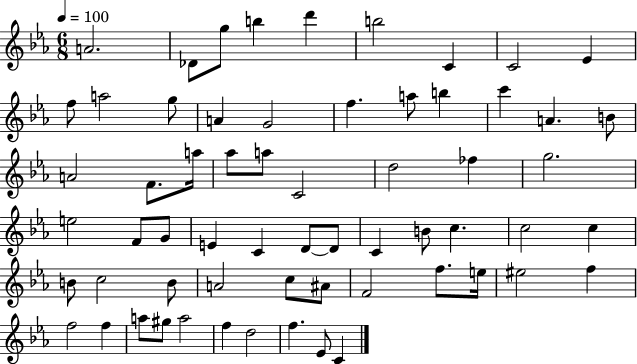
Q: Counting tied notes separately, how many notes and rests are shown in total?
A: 62